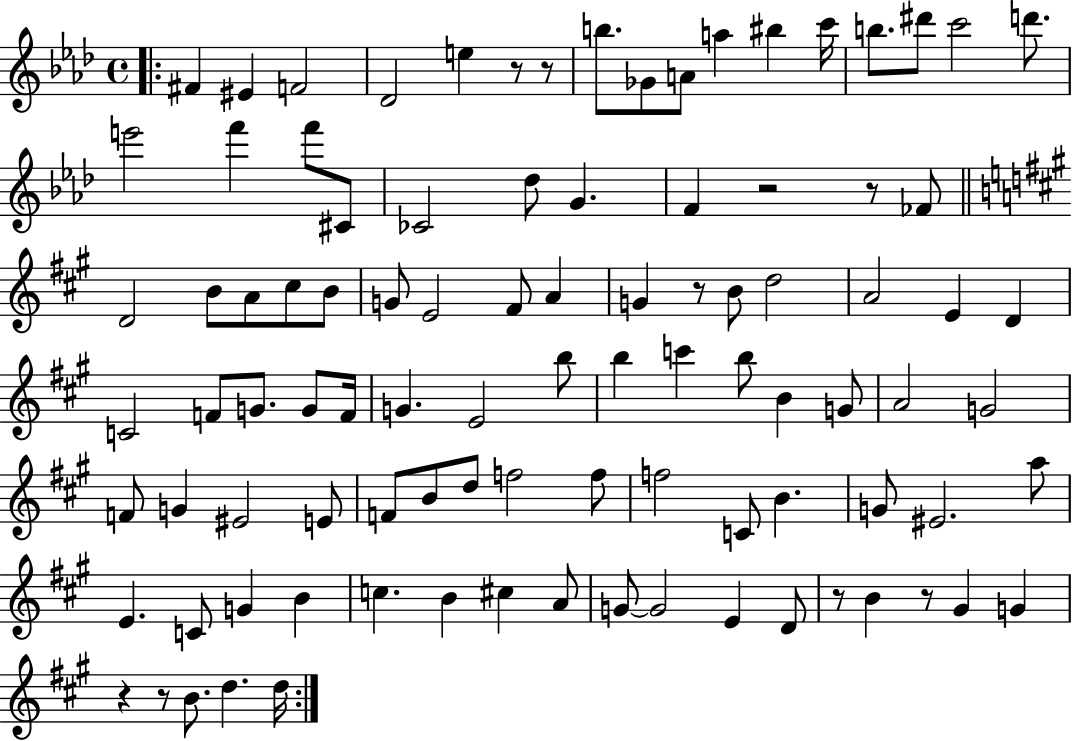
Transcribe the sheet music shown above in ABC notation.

X:1
T:
M:C
L:1/8
K:Ab
|: ^F2 ^E2 =F4 | D4 =e2 z z | =b3/2 _G =A =a2 ^b2 c'/2 | =b3/2 ^d' c'4 =d'3/2 |
=e'4 f'2 f' ^C | _C4 d G3 | F2 z4 z _F ||
K:A
D4 B A c B | =G E4 F A2 | =G2 z B d4 | A4 E2 D2 |
=C4 =F =G3/2 =G =F/2 | =G3 E4 b | b2 =c'2 b B2 =G | A4 =G4 |
=F =G2 ^E4 =E | =F B d =f4 =f | =f4 =C B3 | =G ^E6 a |
E3 =C =G2 B2 | =c3 B2 ^c2 A | =G- =G4 E2 D | z B2 z G2 =G2 |
z2 z B3/2 d3 d/2 :|